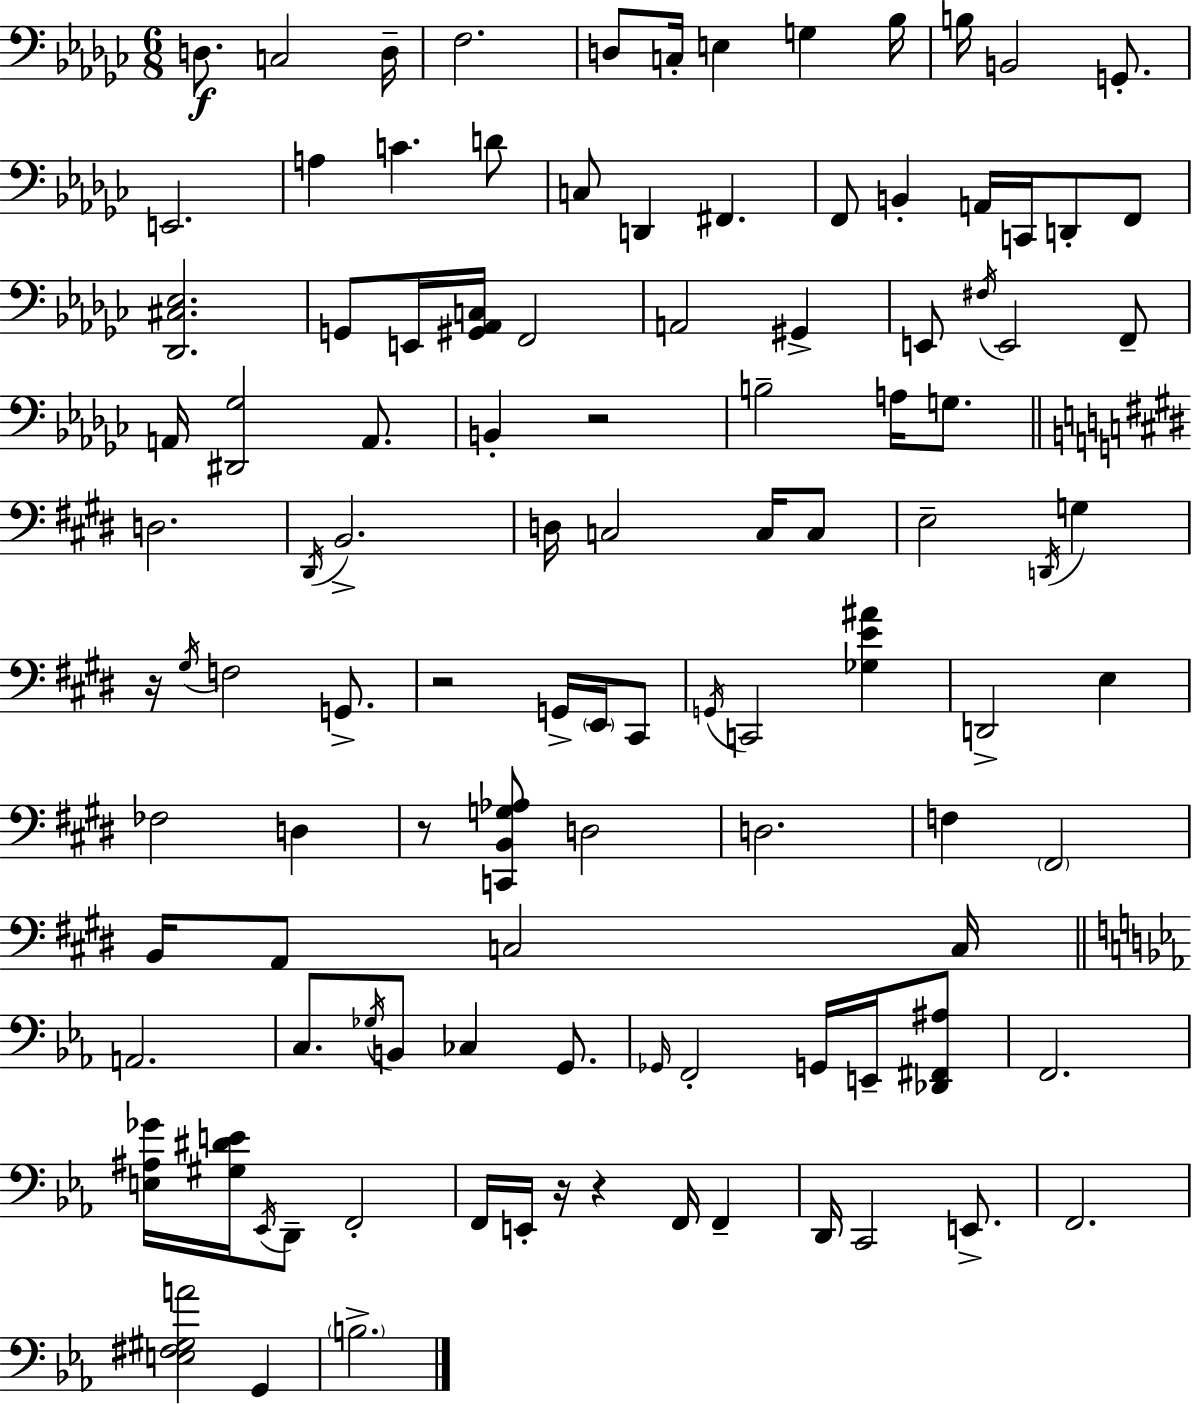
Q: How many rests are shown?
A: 6